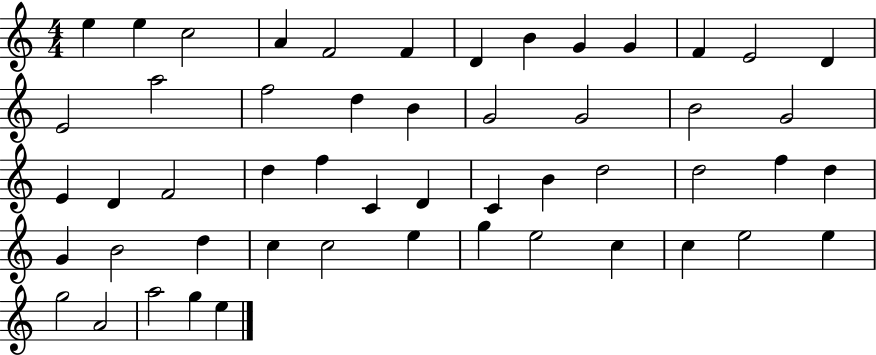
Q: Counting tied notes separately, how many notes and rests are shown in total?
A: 52